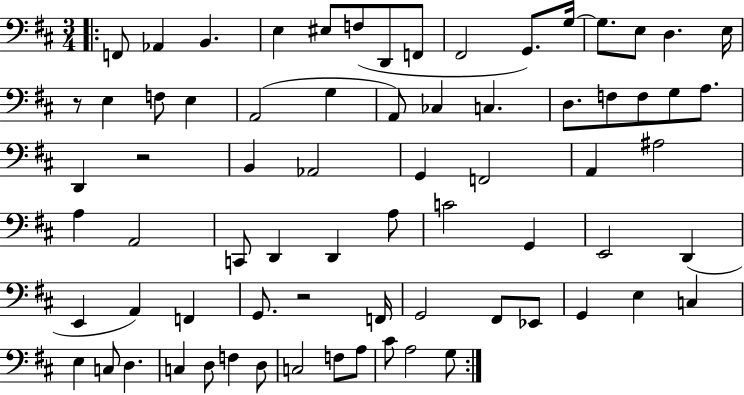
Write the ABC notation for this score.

X:1
T:
M:3/4
L:1/8
K:D clef=bass
|: =F,, _A,,2 B,,3 | E,2 ^E, (=F, D,, =F,, | F,,4 G,,3/2) G,/2- | G,3/2 E, D,3 E,/2 |
z E,2 =F, E,2 | (A,,4 G,2 | A,,) _C,2 =C,3 | D,3/2 =F, =F, G, A,3/2 |
D,,2 z4 | B,,2 _A,,4 | G,,2 =F,,4 | A,,2 ^A,4 |
A,2 A,,4 | =C,, D,,2 D,,2 A, | =C4 G,,2 | E,,4 (D,,2 |
E,,2 A,,2) =F,,2 | G,,3/2 z4 =F,,/2 | G,,4 F,, _E,, | G,,2 E,2 =C,2 |
E,2 =C, D,3 | =C,2 D, =F,2 D, | =C,4 =F, A, | C A,4 G, :|